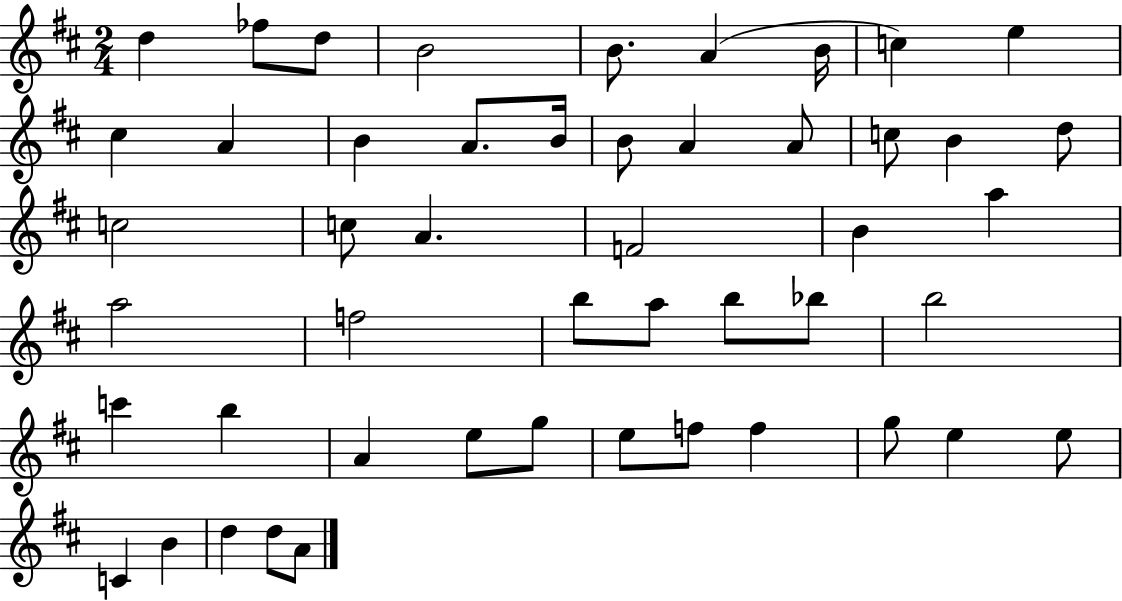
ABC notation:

X:1
T:
M:2/4
L:1/8
K:D
d2 _f d | B4 | B3/2 (A2 B/2 | =c2) e2 |
c2 A2 | B2 A3/2 B/2 | B A2 A | =c B2 d |
=c4 | =c A3 | =F4 | B2 a2 |
a4 | =f4 | b a b _b | b4 |
=c'2 b2 | A2 e g | e =f =f2 | g e2 e |
=C2 B2 | d2 d A |]